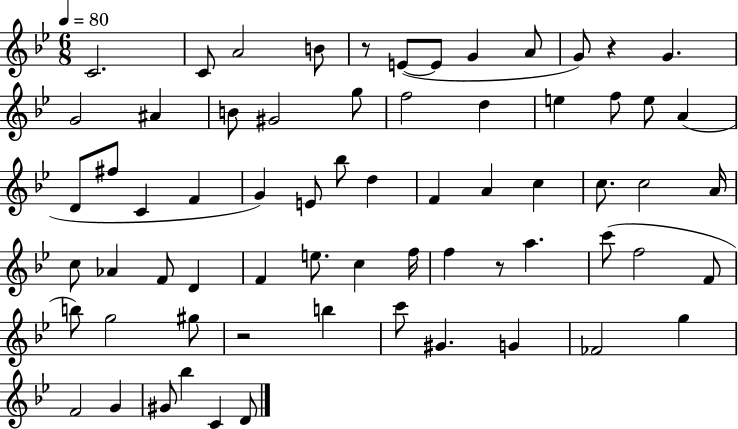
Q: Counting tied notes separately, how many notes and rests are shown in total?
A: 67